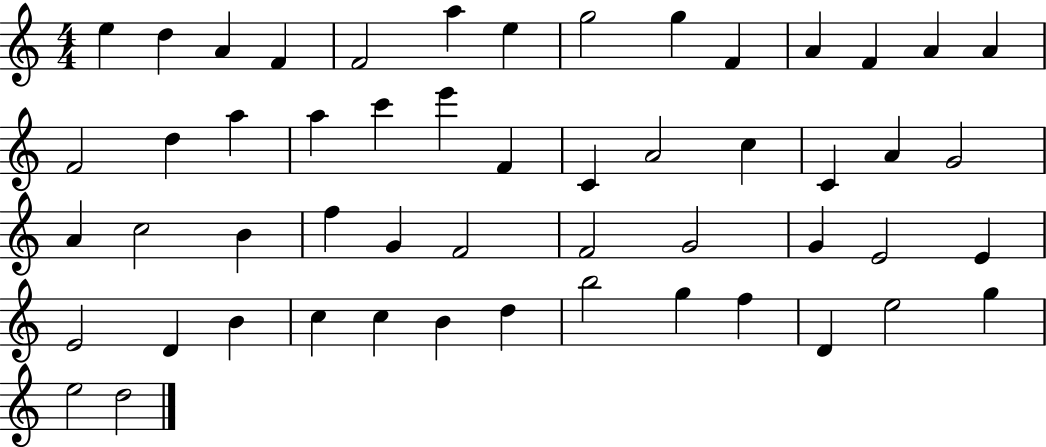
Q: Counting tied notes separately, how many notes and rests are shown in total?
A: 53